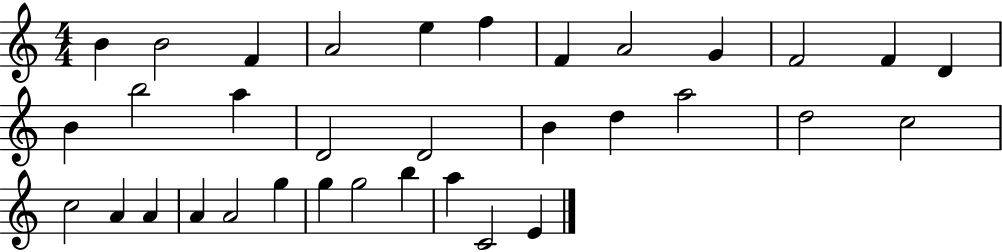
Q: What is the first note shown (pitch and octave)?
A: B4